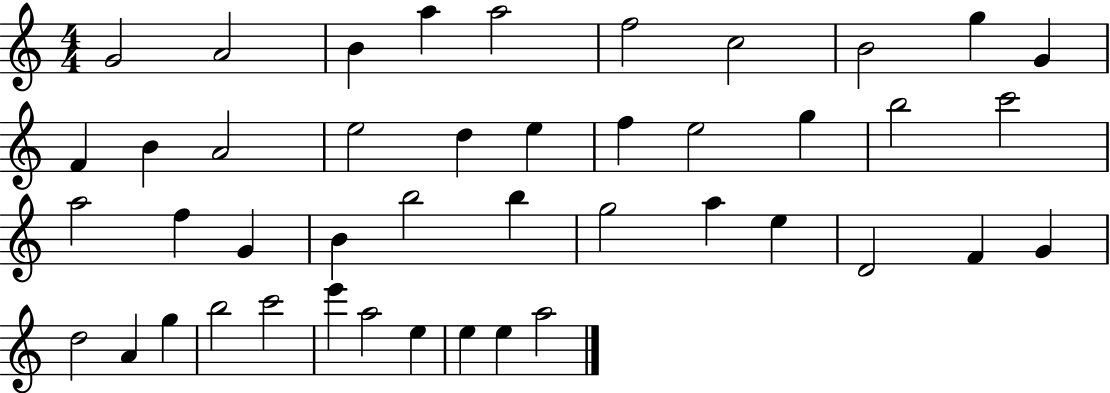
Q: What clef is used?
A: treble